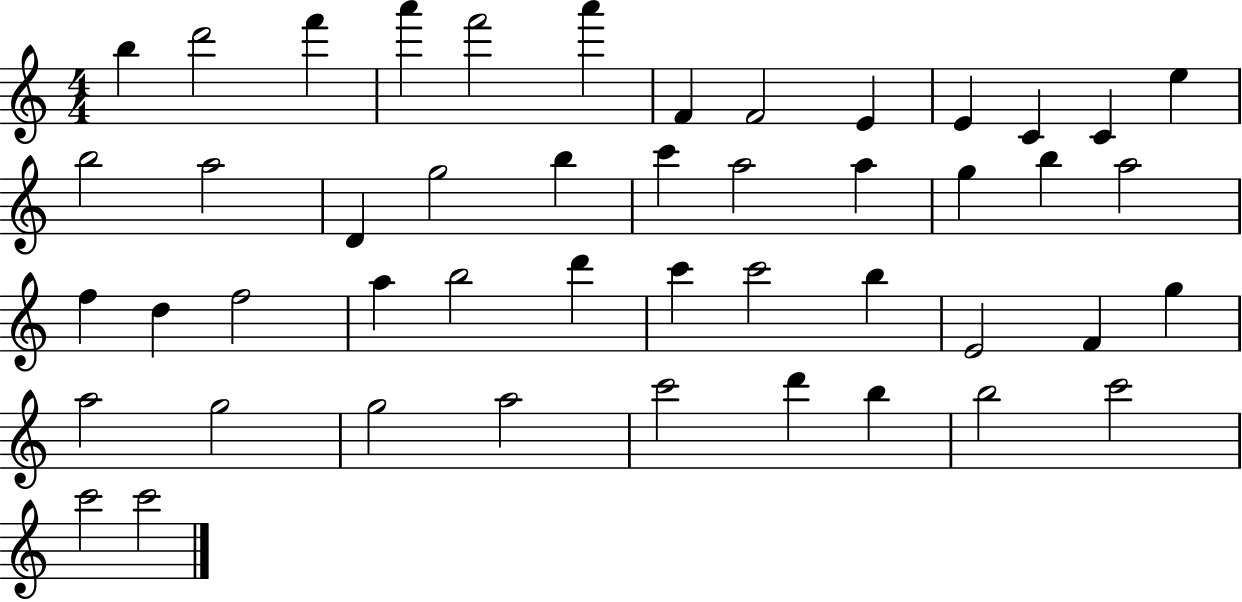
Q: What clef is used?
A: treble